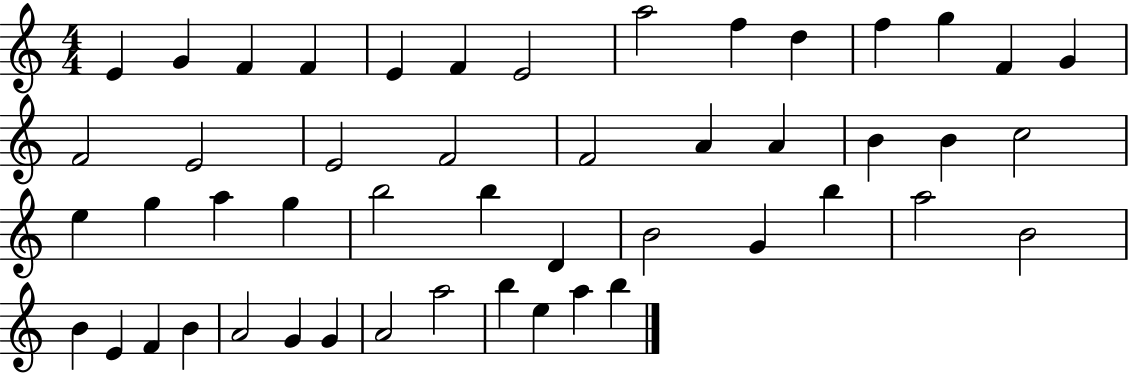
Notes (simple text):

E4/q G4/q F4/q F4/q E4/q F4/q E4/h A5/h F5/q D5/q F5/q G5/q F4/q G4/q F4/h E4/h E4/h F4/h F4/h A4/q A4/q B4/q B4/q C5/h E5/q G5/q A5/q G5/q B5/h B5/q D4/q B4/h G4/q B5/q A5/h B4/h B4/q E4/q F4/q B4/q A4/h G4/q G4/q A4/h A5/h B5/q E5/q A5/q B5/q